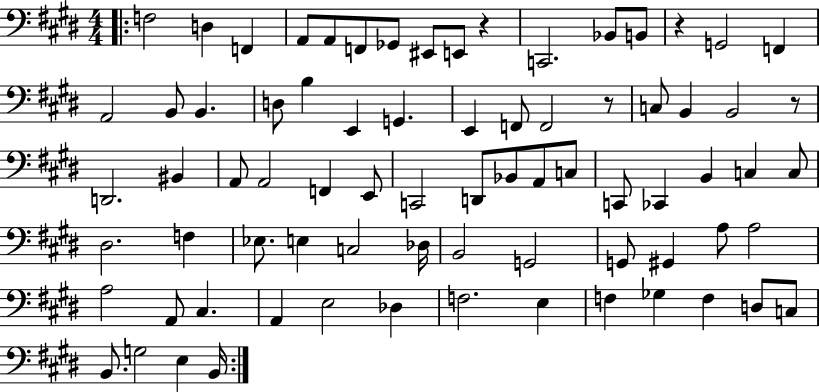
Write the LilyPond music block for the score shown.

{
  \clef bass
  \numericTimeSignature
  \time 4/4
  \key e \major
  \repeat volta 2 { \bar ".|:" f2 d4 f,4 | a,8 a,8 f,8 ges,8 eis,8 e,8 r4 | c,2. bes,8 b,8 | r4 g,2 f,4 | \break a,2 b,8 b,4. | d8 b4 e,4 g,4. | e,4 f,8 f,2 r8 | c8 b,4 b,2 r8 | \break d,2. bis,4 | a,8 a,2 f,4 e,8 | c,2 d,8 bes,8 a,8 c8 | c,8 ces,4 b,4 c4 c8 | \break dis2. f4 | ees8. e4 c2 des16 | b,2 g,2 | g,8 gis,4 a8 a2 | \break a2 a,8 cis4. | a,4 e2 des4 | f2. e4 | f4 ges4 f4 d8 c8 | \break b,8. g2 e4 b,16 | }
}